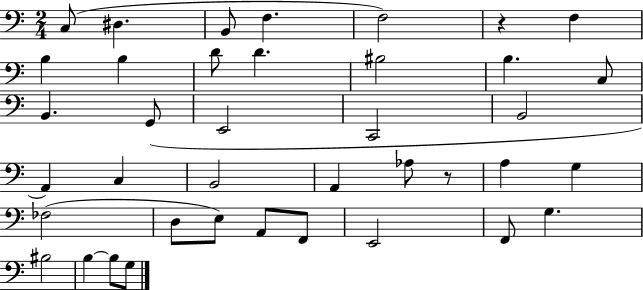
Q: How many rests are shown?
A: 2